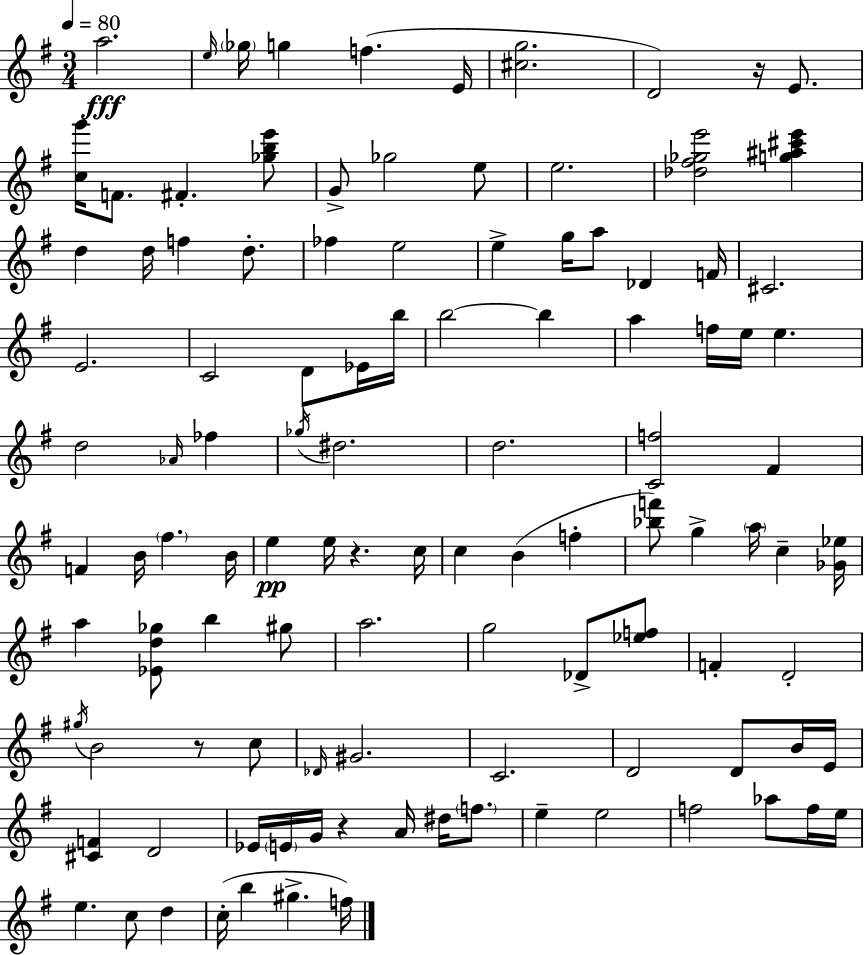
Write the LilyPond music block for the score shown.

{
  \clef treble
  \numericTimeSignature
  \time 3/4
  \key e \minor
  \tempo 4 = 80
  a''2.\fff | \grace { e''16 } \parenthesize ges''16 g''4 f''4.( e'16 | <cis'' g''>2. | d'2) r16 e'8. | \break <c'' g'''>16 f'8. fis'4.-. <ges'' b'' e'''>8 | g'8-> ges''2 e''8 | e''2. | <des'' fis'' ges'' e'''>2 <g'' ais'' cis''' e'''>4 | \break d''4 d''16 f''4 d''8.-. | fes''4 e''2 | e''4-> g''16 a''8 des'4 f'16 | cis'2. | \break e'2. | c'2 d'8 ees'16 b''16 | b''2~ b''4 | a''4 f''16 e''16 e''4. | \break d''2 \grace { aes'16 } fes''4 | \acciaccatura { ges''16 } dis''2. | d''2. | <c' f''>2 fis'4 | \break f'4 b'16 \parenthesize fis''4. b'16 | e''4\pp e''16 r4. c''16 | c''4 b'4( f''4-. | <bes'' f'''>8) g''4-> \parenthesize a''16 c''4-- <ges' ees''>16 | \break a''4 <ees' d'' ges''>8 b''4 gis''8 | a''2. | g''2 des'8-> <ees'' f''>8 | f'4-. d'2-. | \break \acciaccatura { gis''16 } b'2 r8 c''8 | \grace { des'16 } gis'2. | c'2. | d'2 d'8 b'16 e'16 | \break <cis' f'>4 d'2 | ees'16 \parenthesize e'16 g'16 r4 a'16 dis''16 \parenthesize f''8. | e''4-- e''2 | f''2 aes''8 f''16 e''16 | \break e''4. c''8 d''4 | c''16-.( b''4 gis''4.-> f''16) | \bar "|."
}